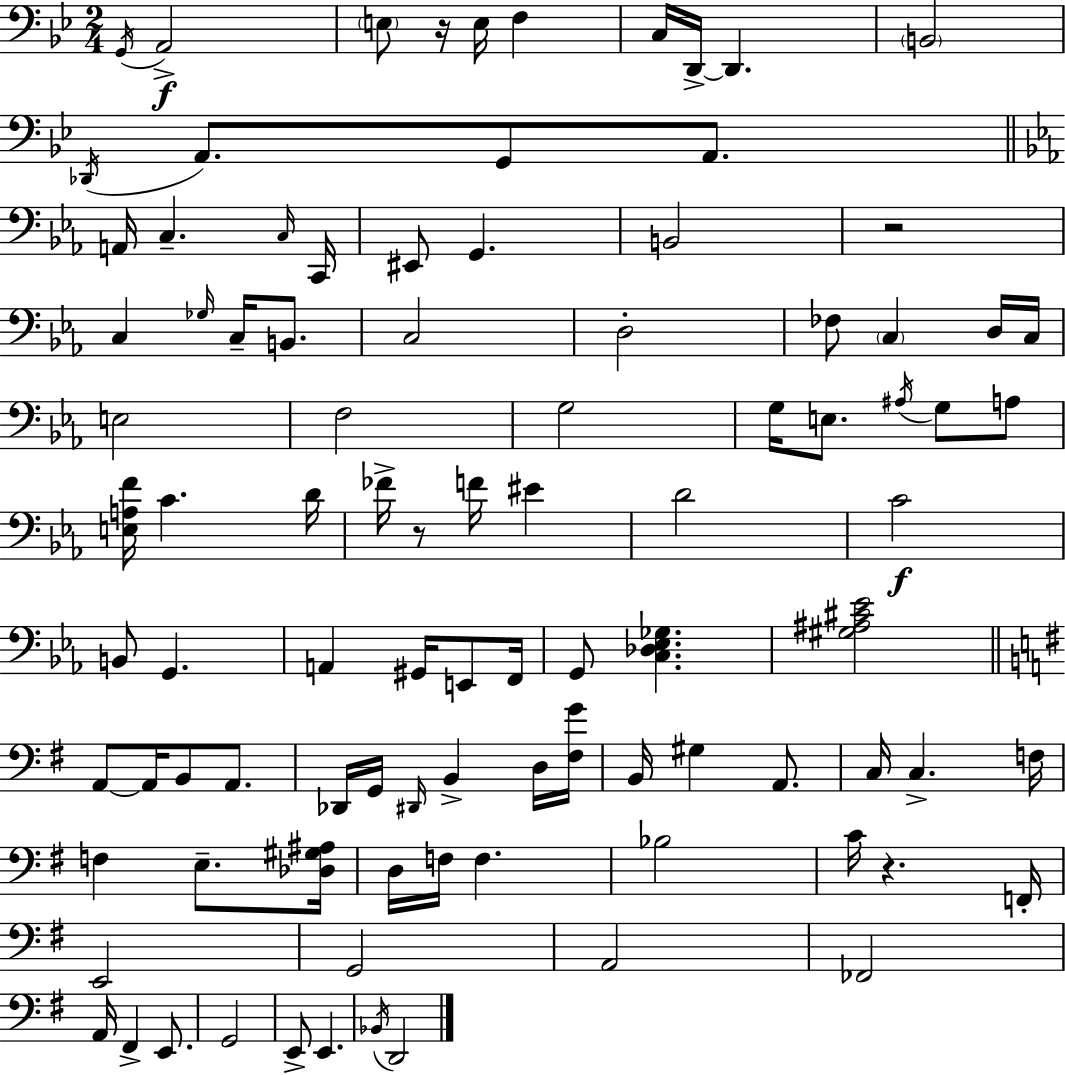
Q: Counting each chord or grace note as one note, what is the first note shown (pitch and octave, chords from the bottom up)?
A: G2